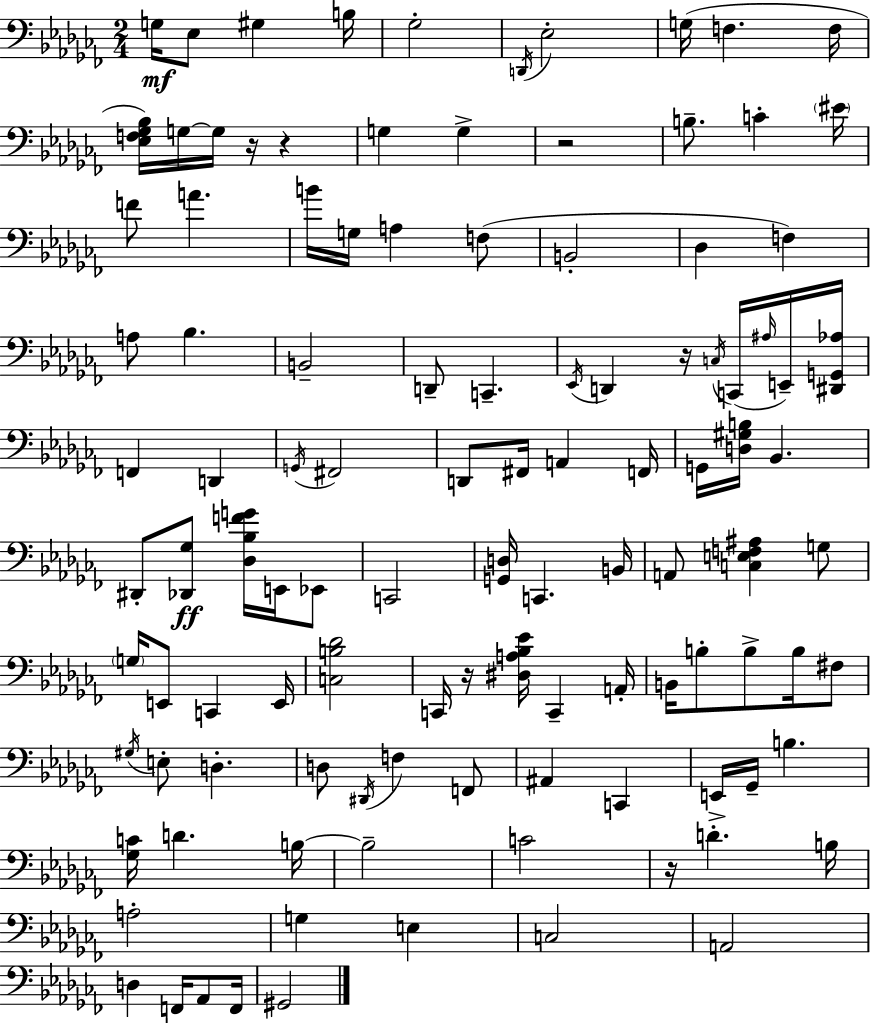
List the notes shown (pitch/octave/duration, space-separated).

G3/s Eb3/e G#3/q B3/s Gb3/h {D2/s} Eb3/h G3/s F3/q. F3/s [Eb3,F3,Gb3,Bb3]/s G3/s G3/s R/s R/q G3/q G3/q R/h B3/e. C4/q E#4/s F4/e A4/q. B4/s G3/s A3/q F3/e B2/h Db3/q F3/q A3/e Bb3/q. B2/h D2/e C2/q. {Eb2/s} D2/q R/s {C3/s} C2/s {A#3/s} E2/s [D#2,G2,Ab3]/s F2/q D2/q {G2/s} F#2/h D2/e F#2/s A2/q F2/s G2/s [D3,G#3,B3]/s Bb2/q. D#2/e [Db2,Gb3]/e [Db3,Bb3,F4,G4]/s E2/s Eb2/e C2/h [G2,D3]/s C2/q. B2/s A2/e [C3,E3,F3,A#3]/q G3/e G3/s E2/e C2/q E2/s [C3,B3,Db4]/h C2/s R/s [D#3,A3,Bb3,Eb4]/s C2/q A2/s B2/s B3/e B3/e B3/s F#3/e {G#3/s} E3/e D3/q. D3/e {D#2/s} F3/q F2/e A#2/q C2/q E2/s Gb2/s B3/q. [Gb3,C4]/s D4/q. B3/s B3/h C4/h R/s D4/q. B3/s A3/h G3/q E3/q C3/h A2/h D3/q F2/s Ab2/e F2/s G#2/h